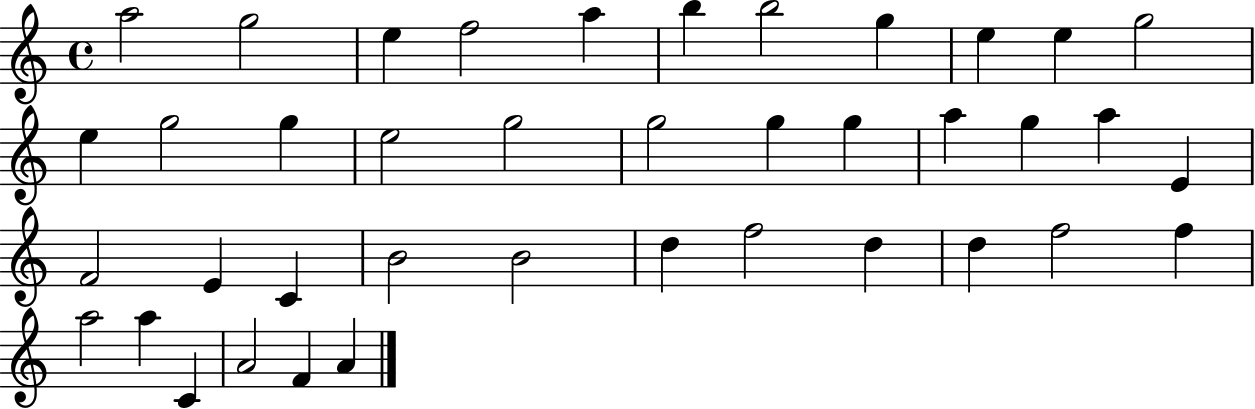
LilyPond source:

{
  \clef treble
  \time 4/4
  \defaultTimeSignature
  \key c \major
  a''2 g''2 | e''4 f''2 a''4 | b''4 b''2 g''4 | e''4 e''4 g''2 | \break e''4 g''2 g''4 | e''2 g''2 | g''2 g''4 g''4 | a''4 g''4 a''4 e'4 | \break f'2 e'4 c'4 | b'2 b'2 | d''4 f''2 d''4 | d''4 f''2 f''4 | \break a''2 a''4 c'4 | a'2 f'4 a'4 | \bar "|."
}